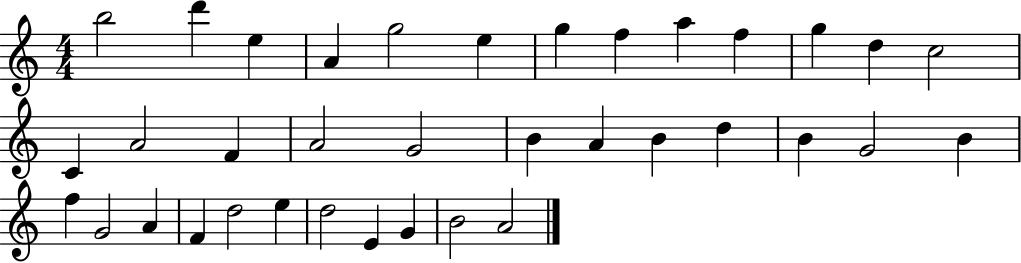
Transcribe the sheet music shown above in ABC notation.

X:1
T:
M:4/4
L:1/8
K:C
b4 d'2 e2 | A2 g4 e2 | g2 f2 a2 f2 | g2 d2 c4 |
C2 A4 F2 | A4 G4 | B2 A2 B2 d2 | B2 G4 B2 |
f2 G4 A2 | F2 d4 e2 | d4 E2 G2 | B4 A4 |]